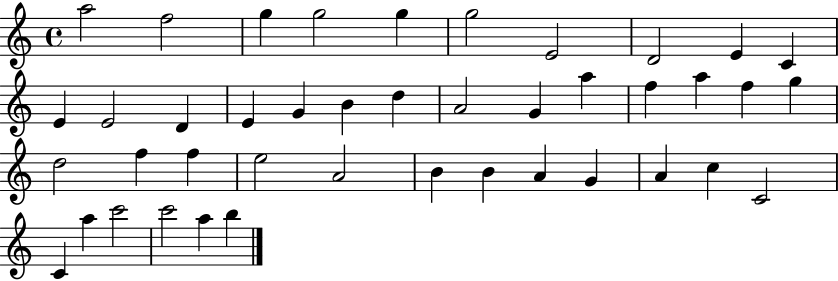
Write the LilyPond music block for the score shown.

{
  \clef treble
  \time 4/4
  \defaultTimeSignature
  \key c \major
  a''2 f''2 | g''4 g''2 g''4 | g''2 e'2 | d'2 e'4 c'4 | \break e'4 e'2 d'4 | e'4 g'4 b'4 d''4 | a'2 g'4 a''4 | f''4 a''4 f''4 g''4 | \break d''2 f''4 f''4 | e''2 a'2 | b'4 b'4 a'4 g'4 | a'4 c''4 c'2 | \break c'4 a''4 c'''2 | c'''2 a''4 b''4 | \bar "|."
}